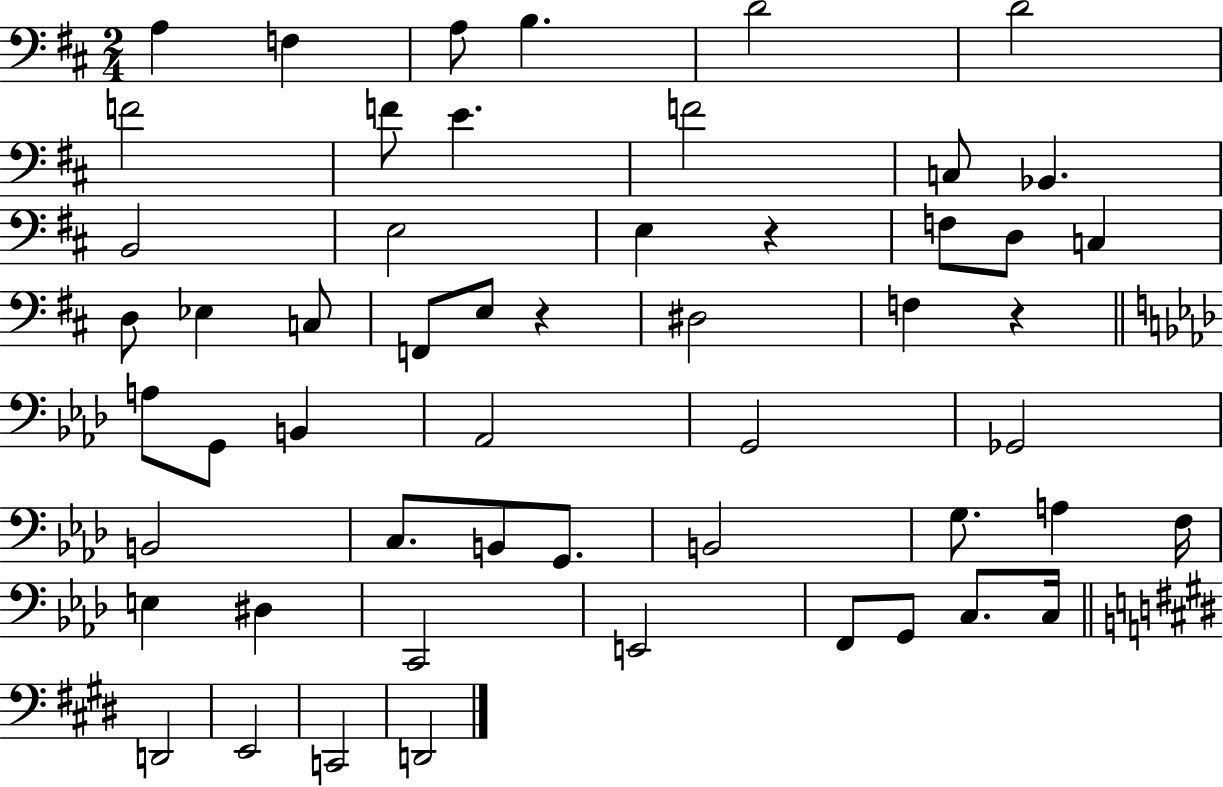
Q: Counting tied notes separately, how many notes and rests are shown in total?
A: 54